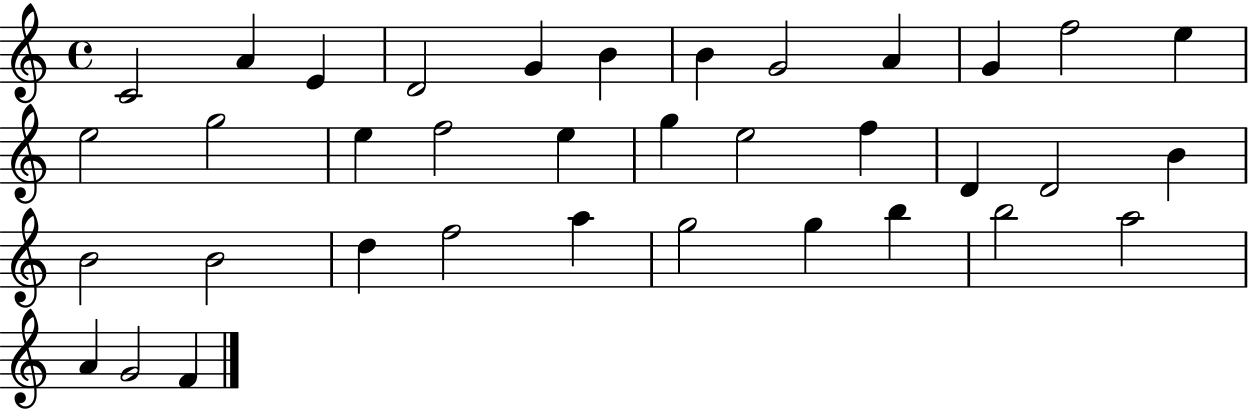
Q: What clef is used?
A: treble